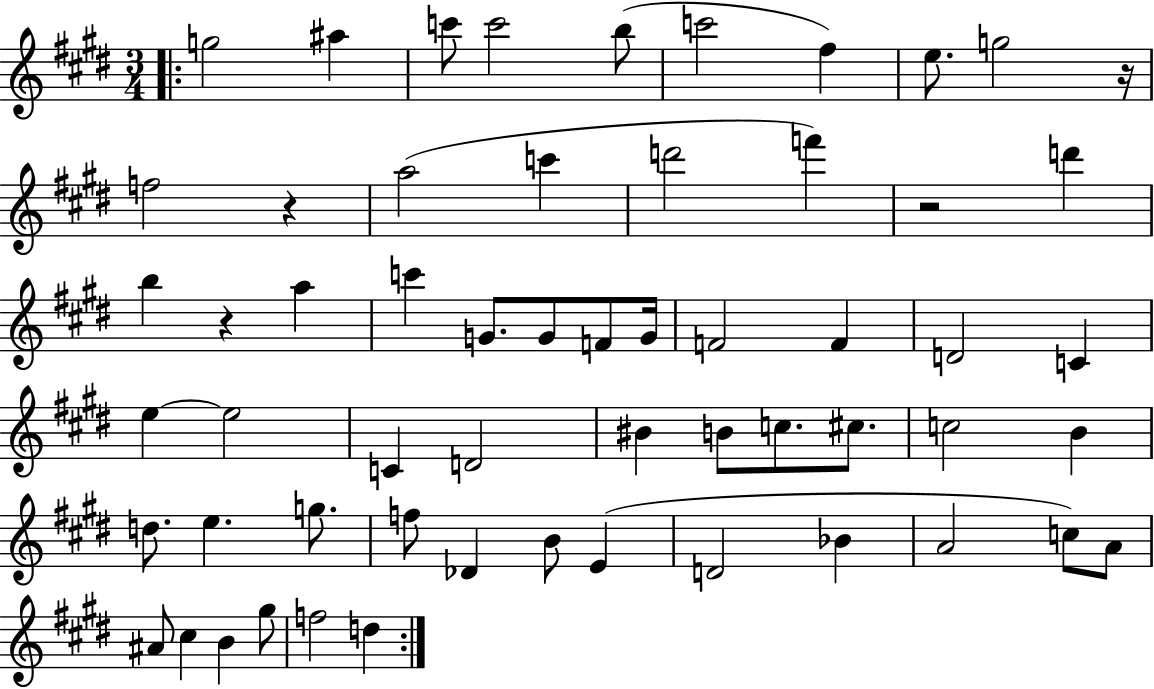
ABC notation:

X:1
T:
M:3/4
L:1/8
K:E
|: =g4 ^a2 | =c' =c'4 (b | =c'4 f2) | e3/2 =g4 z/2 |
=f4 z2 | (a4 =c'2 | =d'4 =f'2) | z4 =d'2 |
b2 z2 a2 | =c'2 =G3/2 =G =F =G/2 | =F4 =F2 | =D4 =C2 |
e2- e4 | =C2 =D4 | ^B2 =B =c3/2 ^c3/2 | =c4 B2 |
=d3/2 e3 =g3/2 | =f _D2 B (E2 | =D4 _B2 | A4 =c) A |
^A c2 B2 g | =f4 =d2 :|